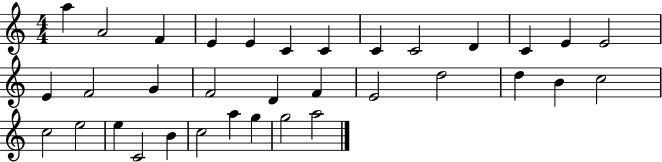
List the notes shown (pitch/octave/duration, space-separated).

A5/q A4/h F4/q E4/q E4/q C4/q C4/q C4/q C4/h D4/q C4/q E4/q E4/h E4/q F4/h G4/q F4/h D4/q F4/q E4/h D5/h D5/q B4/q C5/h C5/h E5/h E5/q C4/h B4/q C5/h A5/q G5/q G5/h A5/h